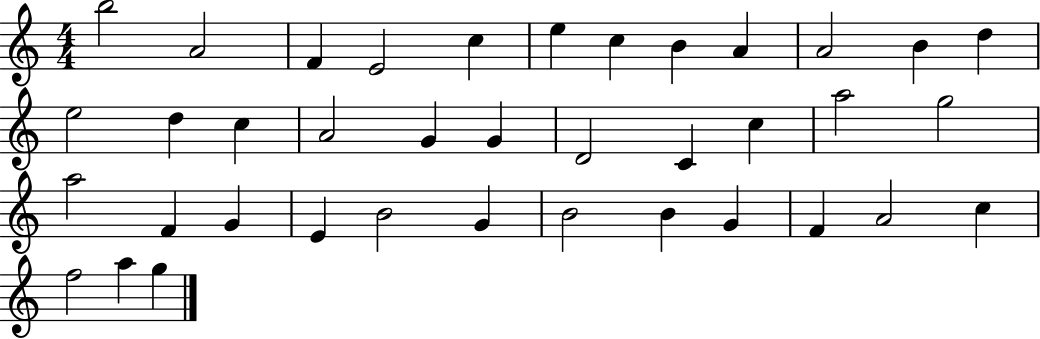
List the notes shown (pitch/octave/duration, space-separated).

B5/h A4/h F4/q E4/h C5/q E5/q C5/q B4/q A4/q A4/h B4/q D5/q E5/h D5/q C5/q A4/h G4/q G4/q D4/h C4/q C5/q A5/h G5/h A5/h F4/q G4/q E4/q B4/h G4/q B4/h B4/q G4/q F4/q A4/h C5/q F5/h A5/q G5/q